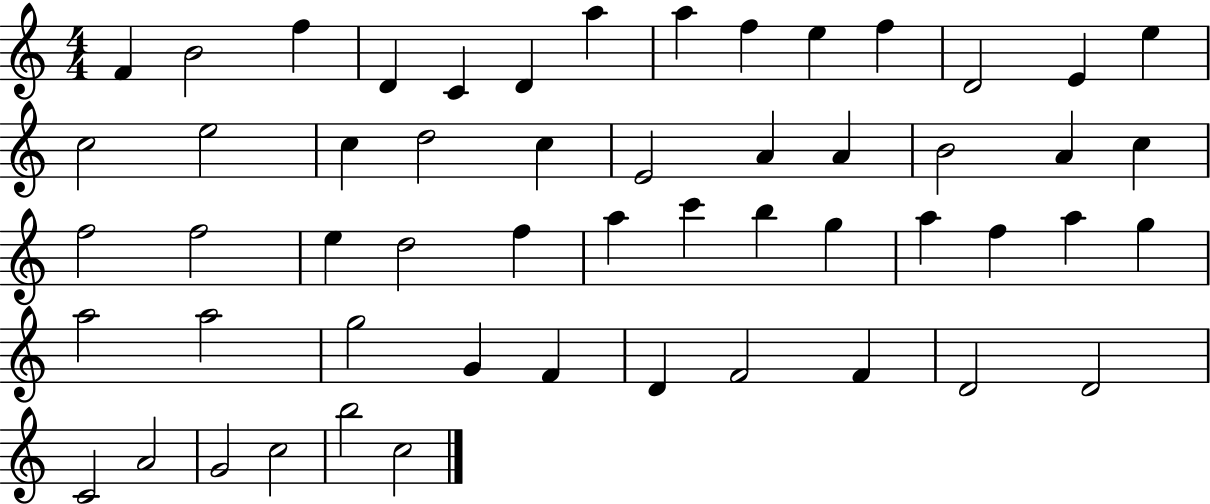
X:1
T:
M:4/4
L:1/8
K:C
F2 B4 f2 | D2 C2 D2 a2 | a2 f2 e2 f2 | D4 E2 e2 |
c4 e4 | c2 d4 c2 | E4 A2 A2 | B4 A2 c2 |
f4 f4 | e2 d4 f2 | a2 c'2 b2 g2 | a2 f2 a2 g2 |
a4 a4 | g4 G2 F2 | D2 F4 F2 | D4 D4 |
C4 A4 | G4 c4 | b4 c4 |]